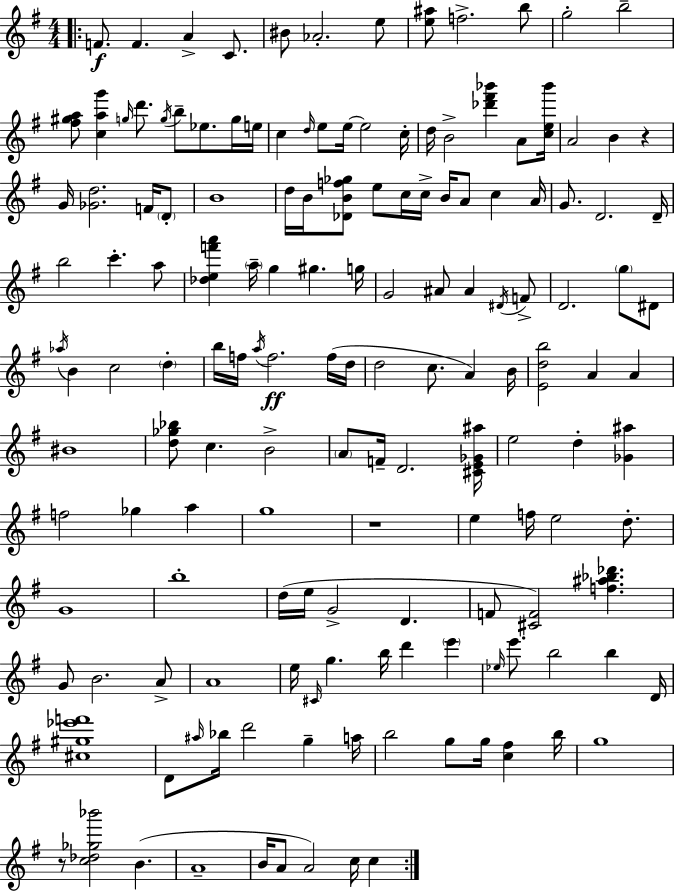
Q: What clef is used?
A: treble